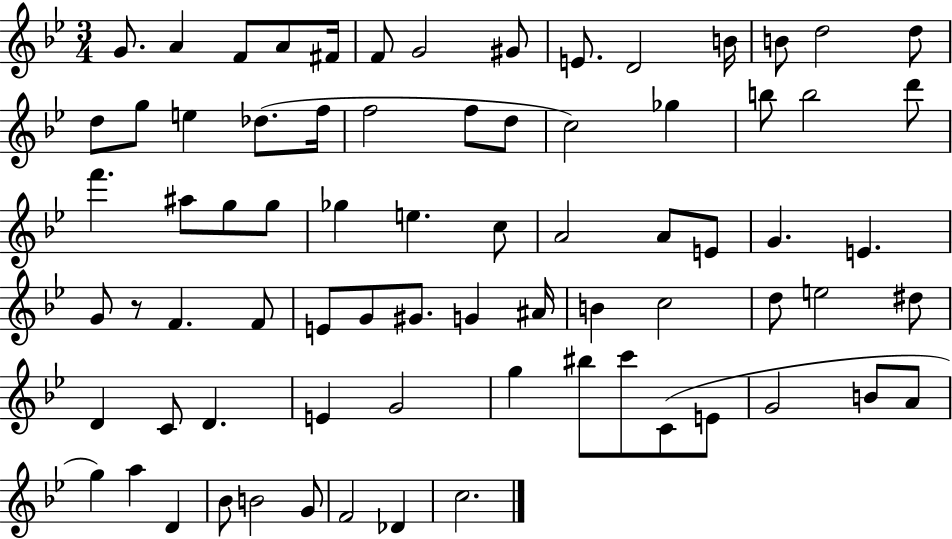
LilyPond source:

{
  \clef treble
  \numericTimeSignature
  \time 3/4
  \key bes \major
  g'8. a'4 f'8 a'8 fis'16 | f'8 g'2 gis'8 | e'8. d'2 b'16 | b'8 d''2 d''8 | \break d''8 g''8 e''4 des''8.( f''16 | f''2 f''8 d''8 | c''2) ges''4 | b''8 b''2 d'''8 | \break f'''4. ais''8 g''8 g''8 | ges''4 e''4. c''8 | a'2 a'8 e'8 | g'4. e'4. | \break g'8 r8 f'4. f'8 | e'8 g'8 gis'8. g'4 ais'16 | b'4 c''2 | d''8 e''2 dis''8 | \break d'4 c'8 d'4. | e'4 g'2 | g''4 bis''8 c'''8 c'8( e'8 | g'2 b'8 a'8 | \break g''4) a''4 d'4 | bes'8 b'2 g'8 | f'2 des'4 | c''2. | \break \bar "|."
}